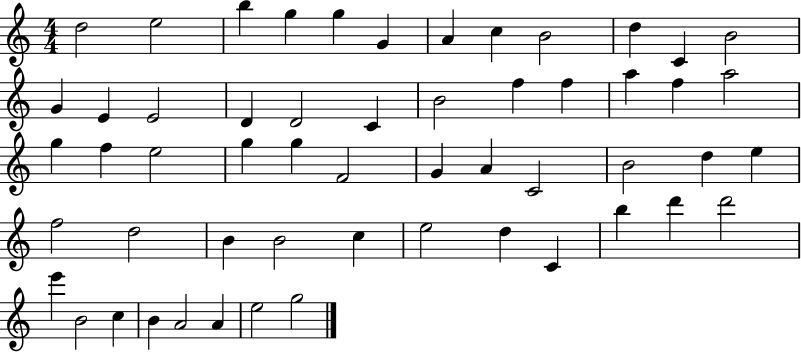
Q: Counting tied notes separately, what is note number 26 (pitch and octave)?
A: F5